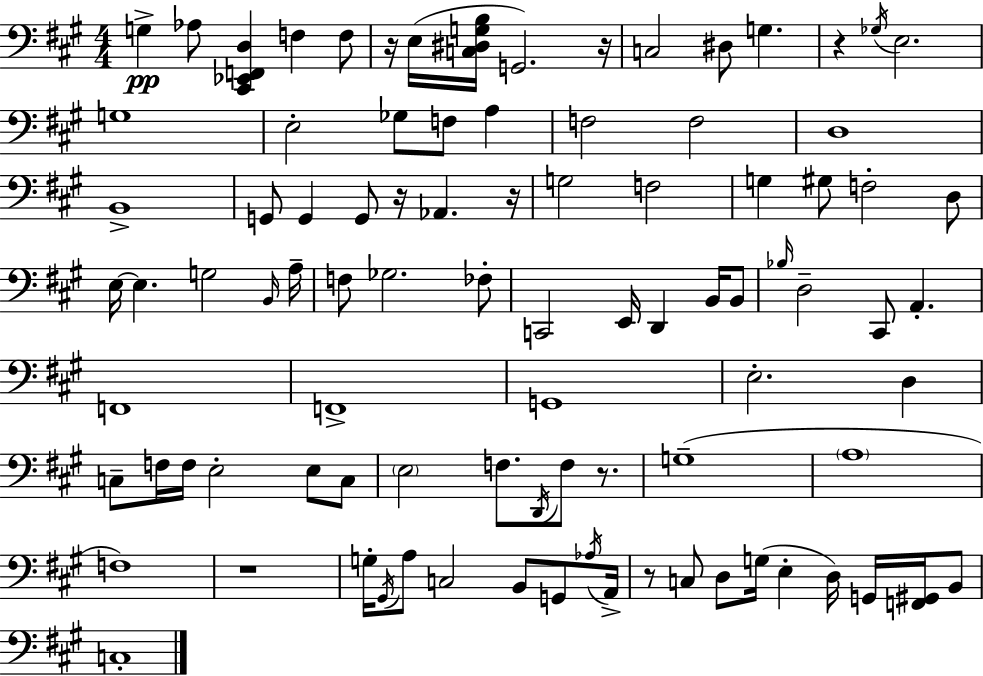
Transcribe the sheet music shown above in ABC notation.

X:1
T:
M:4/4
L:1/8
K:A clef=bass
!pp!!accent!=G,2 _A, [C,,_E,,=F,,D,]2 =F,2 =F, | z/2 (E,/2 [=C,^D,=G,B,]/2 =G,,6) z/2 | =C,4 ^D, =G,3 | z2 {/_G,/2} E,6 |
=G,8 | .E,4 _G, =F, A,2 | =F,4 =F,4 | D,8 |
!accent!B,,8 | =G,, =G,,2 =G,, z/2 _A,,3 z/2 | =G,4 =F,4 | =G,2 ^G, .=F,4 D, |
E,/2- E,3 =G,4 {B,,/2} !tenuto!A,/2 | =F, _G,6 ._F, | =C,,4 E,,/2 D,,2 B,,/2 B,, | {_B,/2} !tenuto!D,4 C,, .A,,3 |
=F,,8 | !accent!=F,,8 | =G,,8 | .E,6 D,2 |
!tenuto!=C, =F,/2 =F,/2 .E,4 E, =C, | E,4 =F,3/2 {/D,,/2} =F, z3/2 | (!tenuto!=G,8 | A,8 |
=F,8) | z8 | .=G,/2 {/^G,,/2} A, =C,4 B,, =G,, {/_A,/2} !accent!=A,,/2 | z =C, D, (=G,/2 .E,2 D,/2) =G,,/2 [=F,,^G,,]/2 B,, |
.=C,8 |]